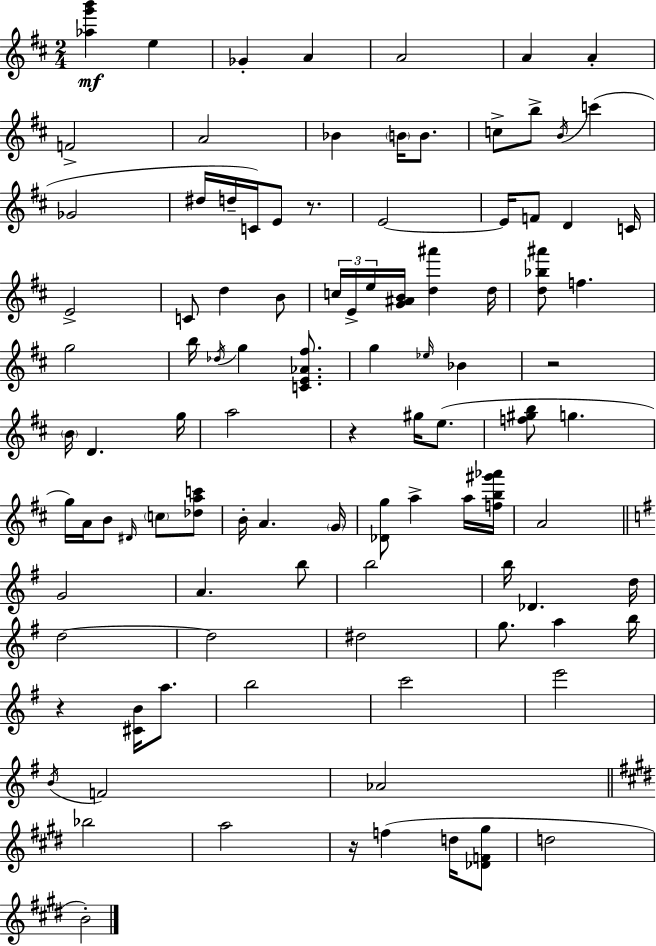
X:1
T:
M:2/4
L:1/8
K:D
!mf![_ag'b']2 e2 | ._G2 A2 | A4 | A2 .A2 |
!accent!=F4 | A4 | _B2 =B/2 =B3/2 | !accent!=c !accent!b {/B/2} (=c'2 |
_G4 | ^d/2 !tenuto!=d/2 =C/2) E z3/2 | E4- | E/2 =F D2 =C/2 |
!accent!E4 | =C d2 B | (3=c/2 !accent!E/2 e/2 [G^AB]/2 [d^a']2 d/2 | [d_b^a'] =f3 |
g4 | b/2 {/_d/2} g2 [=CE_Af]3/2 | g2 {_e/2} _B2 | z4 |
B/2 D3 g/2 | a4 | z2 ^g/2 (e3/2 | [=f^gb] =g3 |
g/2) A/2 B {^D/2} =c [_da=c'] | .B/2 A3 G/2 | [_Dg] !accent!a2 a/2 [=fb^g'_a']/2 | A4 ||
K:G
G4 | A3 b | b4 | b/2 _D3 =d/2 |
d4- | d4 | ^d4 | g3/2 a2 b/2 |
z2 [^CB]/2 a3/2 | b4 | c'4 | e'4 |
{/B/2} =F4 | _A4 ||
K:E
_b4 | a4 | z/2 (=f2 =d/2 [_D=Fg] | =d4 |
.B4) |]